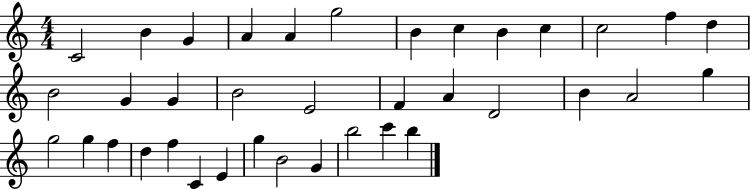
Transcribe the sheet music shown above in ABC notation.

X:1
T:
M:4/4
L:1/8
K:C
C4 B2 G2 | A2 A2 g4 | B2 c2 B2 c2 | c4 f2 d2 |
B4 G2 G2 | B4 E4 | F2 A2 D4 | B2 A4 g2 |
g4 g2 f2 | d2 f2 C2 E2 | g2 B4 G2 | b4 c'2 b2 |]